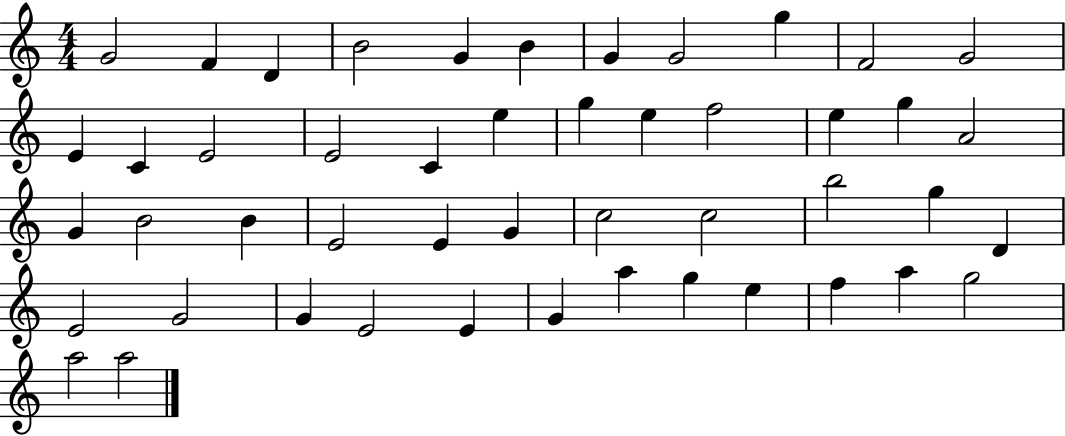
X:1
T:
M:4/4
L:1/8
K:C
G4 F2 D2 | B4 G2 B2 | G2 G4 g2 | F4 G4 |
E2 C2 E4 | E4 C2 e2 | g2 e2 f4 | e2 g2 A4 |
G2 B4 B2 | E4 E2 G2 | c4 c4 | b4 g2 D2 |
E4 G4 | G2 E4 E2 | G2 a2 g2 e2 | f2 a2 g4 |
a4 a4 |]